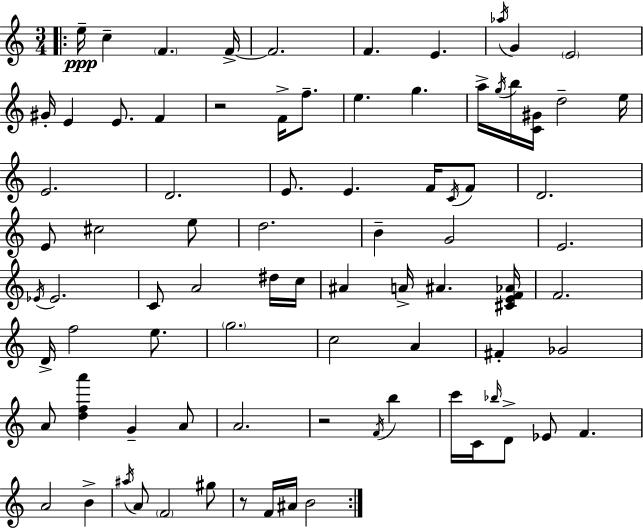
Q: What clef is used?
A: treble